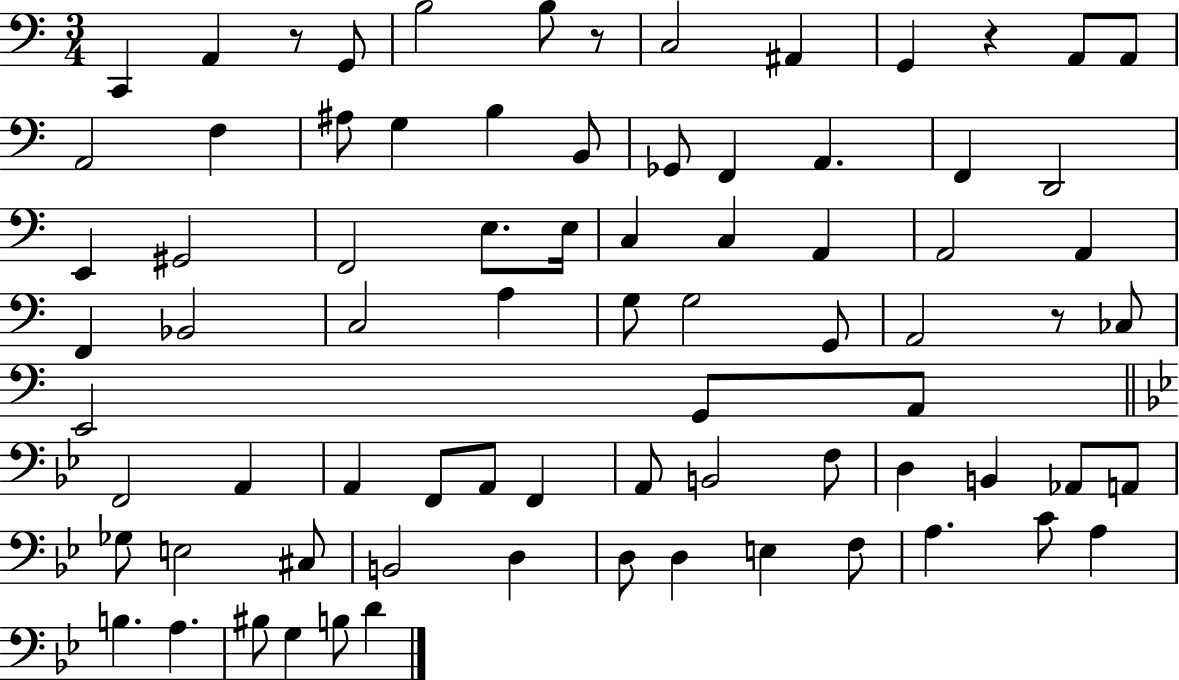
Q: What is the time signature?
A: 3/4